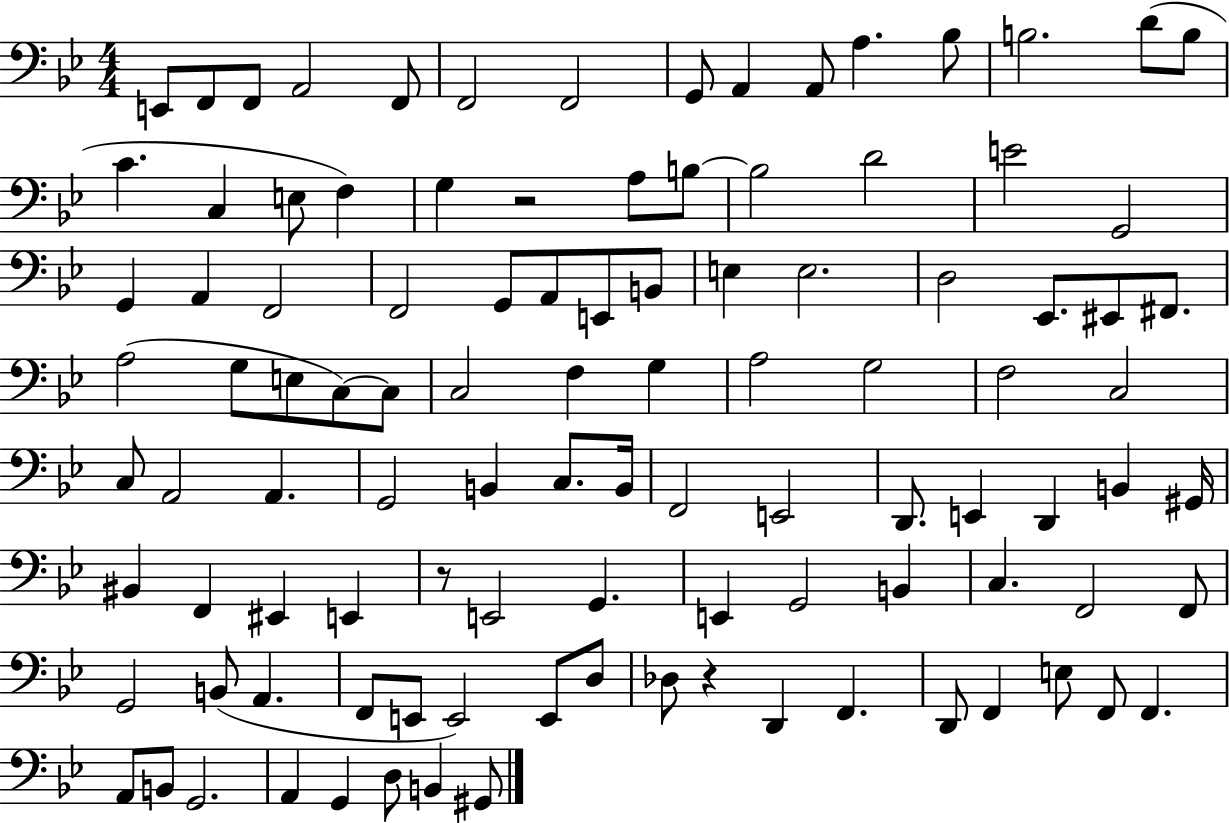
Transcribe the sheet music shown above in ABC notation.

X:1
T:
M:4/4
L:1/8
K:Bb clef=bass
=E,, F,, F,, A,,4 F,, | F,,4 F,,4 | G,, A,,2 A,, A,3 B, | =B,6 (D =B, |
C3 C,2 =E, F,2) | G,2 z4 A, =B,- | =B,4 D4 | =E4 G,,4 |
G,,2 A,,2 F,,4 | F,,4 G,, A,, =E,, =B,, | =E,2 =E,6 | D,4 E,,3/2 ^E,, ^F,,3/2 |
(A,4 G, =E, C,-) C, | C,4 F,2 G,2 | A,4 G,4 | F,4 C,4 |
C, A,,4 A,,3 | G,,4 =B,,2 C,3/2 =B,,/2 | F,,4 =E,,4 | D,,3/2 =E,,2 D,,2 =B,,2 ^G,,/2 |
^B,,2 F,,2 ^E,,2 =E,,2 | z =E,,4 G,,3 | =E,,2 G,,4 =B,,2 | C,3 F,,4 F,, |
G,,4 (=B,, A,,3 | F,, =E,, =E,,4) =E,, D, | _D, z2 =D,,2 F,,3 | D,, F,,2 =E, F,, F,,3 |
A,, =B,, G,,6 | A,,2 G,,2 D, =B,,2 ^G,, |]